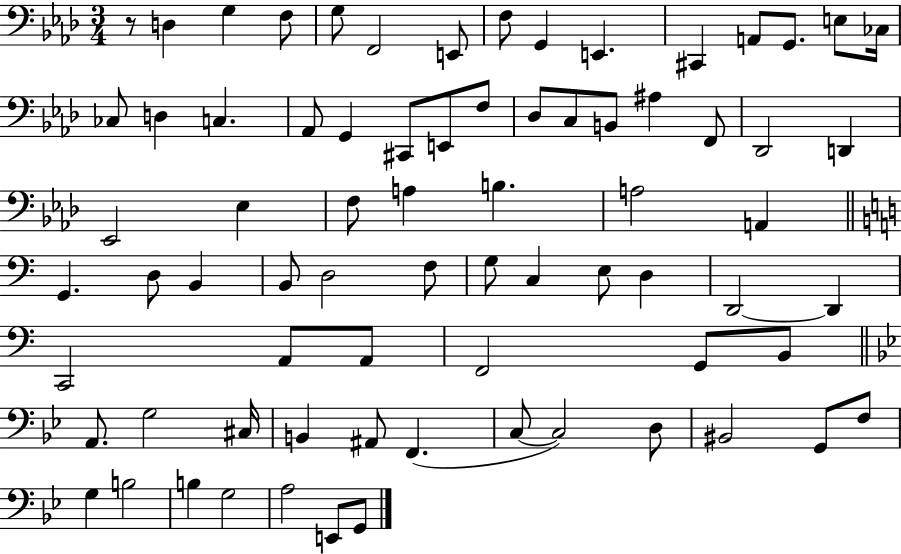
R/e D3/q G3/q F3/e G3/e F2/h E2/e F3/e G2/q E2/q. C#2/q A2/e G2/e. E3/e Cb3/s Cb3/e D3/q C3/q. Ab2/e G2/q C#2/e E2/e F3/e Db3/e C3/e B2/e A#3/q F2/e Db2/h D2/q Eb2/h Eb3/q F3/e A3/q B3/q. A3/h A2/q G2/q. D3/e B2/q B2/e D3/h F3/e G3/e C3/q E3/e D3/q D2/h D2/q C2/h A2/e A2/e F2/h G2/e B2/e A2/e. G3/h C#3/s B2/q A#2/e F2/q. C3/e C3/h D3/e B#2/h G2/e F3/e G3/q B3/h B3/q G3/h A3/h E2/e G2/e